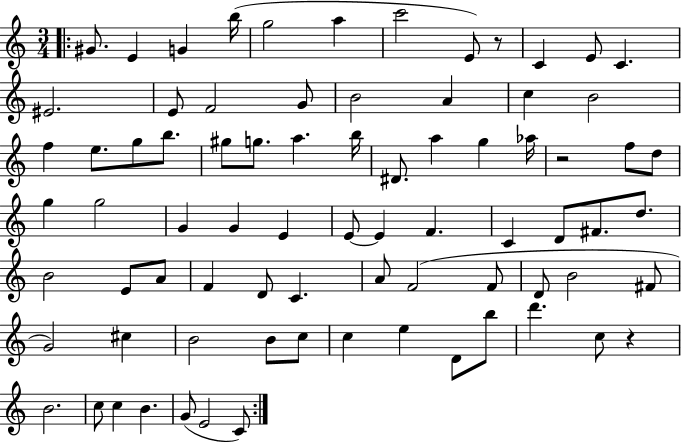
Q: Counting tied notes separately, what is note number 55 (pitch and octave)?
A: D4